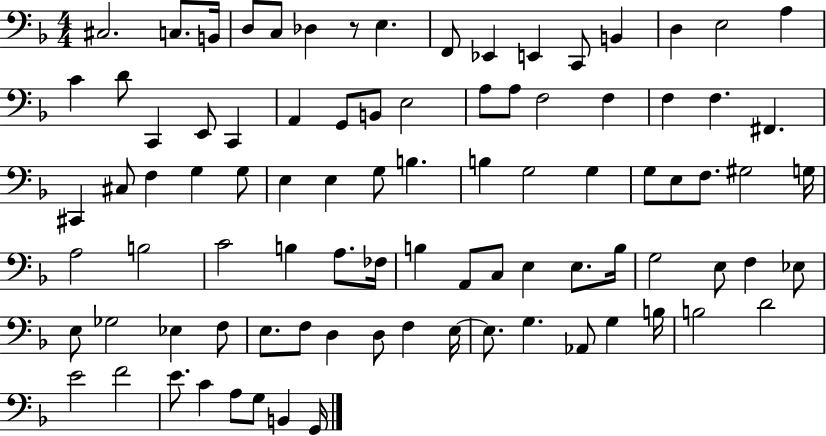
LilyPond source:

{
  \clef bass
  \numericTimeSignature
  \time 4/4
  \key f \major
  cis2. c8. b,16 | d8 c8 des4 r8 e4. | f,8 ees,4 e,4 c,8 b,4 | d4 e2 a4 | \break c'4 d'8 c,4 e,8 c,4 | a,4 g,8 b,8 e2 | a8 a8 f2 f4 | f4 f4. fis,4. | \break cis,4 cis8 f4 g4 g8 | e4 e4 g8 b4. | b4 g2 g4 | g8 e8 f8. gis2 g16 | \break a2 b2 | c'2 b4 a8. fes16 | b4 a,8 c8 e4 e8. b16 | g2 e8 f4 ees8 | \break e8 ges2 ees4 f8 | e8. f8 d4 d8 f4 e16~ | e8. g4. aes,8 g4 b16 | b2 d'2 | \break e'2 f'2 | e'8. c'4 a8 g8 b,4 g,16 | \bar "|."
}